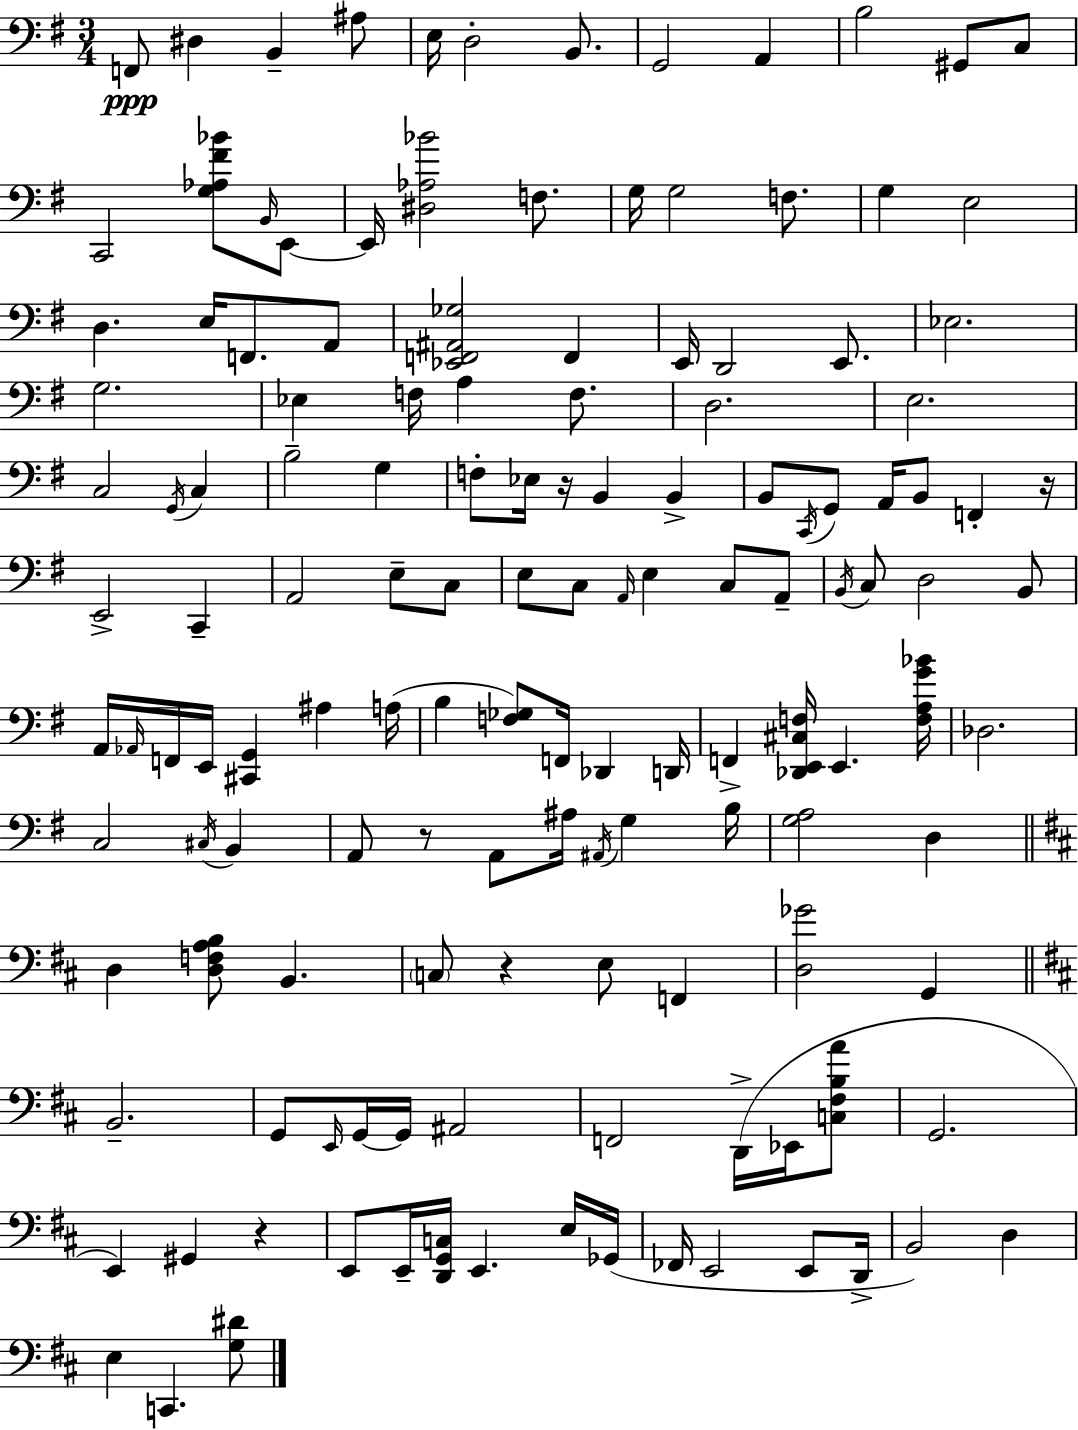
X:1
T:
M:3/4
L:1/8
K:Em clef=bass
!ppp!=F,, ^D,2 !tenuto!B,,2 ^A, | E,/2 .D,4 B,,3/2 | G,,4 A,,2 | B,4 ^G,, C, |
C,,4 [G,_A,F_B] {=B,,/2} E,,- | E,,/2 [^D,_A,_B]4 =F,3/2 | G,/2 G,4 =F,3/2 | G,2 E,4 |
D,3 E,/2 =F,,3/2 A,, | [_E,,=F,,^A,,_G,]4 =F,,2 | E,,/2 D,,4 E,,3/2 | _E,6 |
G,6 | _E,2 =F,/2 A,2 =F,3/2 | D,6 | E,6 |
C,4 {/G,,/2} C,2 | !tenuto!B,4 G,2 | .=F, _E,/2 z/2 B,,2 !accent!B,,2 | B,, {/C,,/2} G,, A,,/2 B,, .=F,,2 z/2 |
!accent!E,,4 !tenuto!C,,2 | A,,4 !tenuto!E, C, | E, C, {A,,/2} E,2 C, !tenuto!A,, | {/B,,/2} C, D,4 B,, |
A,,/2 {_A,,/2} =F,,/2 E,,/2 [^C,,G,,]2 ^A,2 (=A,/2 | B,2 [=F,_G,]) =F,,/2 _D,,2 =D,,/2 | !accent!=F,,2 [_D,,E,,^C,=F,]/2 E,,3 [=F,A,G_B]/2 | _D,6 |
C,4 {/^C,/2} B,,2 | A,, z A,, ^A,/2 {/^A,,/2} G,2 B,/2 | [G,A,]4 D,2 ||
K:D clef=bass
D,2 [D,=F,A,B,] B,,3 | =C, z2 E, =F,,2 | [D,_G]4 =G,,2 ||
K:D clef=bass
!tenuto!B,,6 | G,, {E,,/2} G,,/2- G,,/2 ^A,,4 | =F,,4 (!accent!D,,/2 _E,,/2 [=C,^F,B,A] | G,,6 |
E,,2) ^G,,2 z2 | E,, !tenuto!E,,/2 [D,,G,,=C,]/2 E,,3 E,/2 (_G,,/2 | _F,,/2 E,,4 E,, !accent!D,,/2 | B,,4) D,2 |
E,2 =C,,3 [G,^D] |]